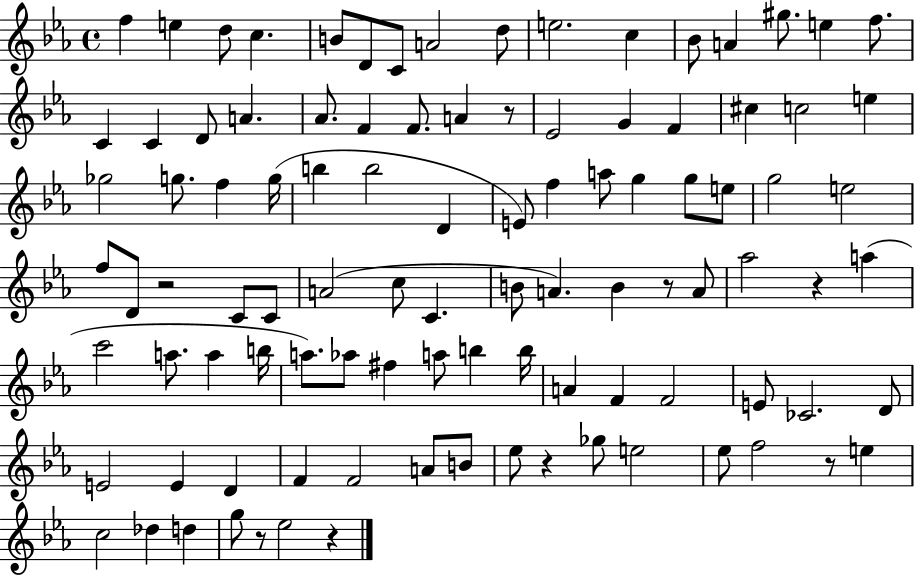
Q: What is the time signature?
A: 4/4